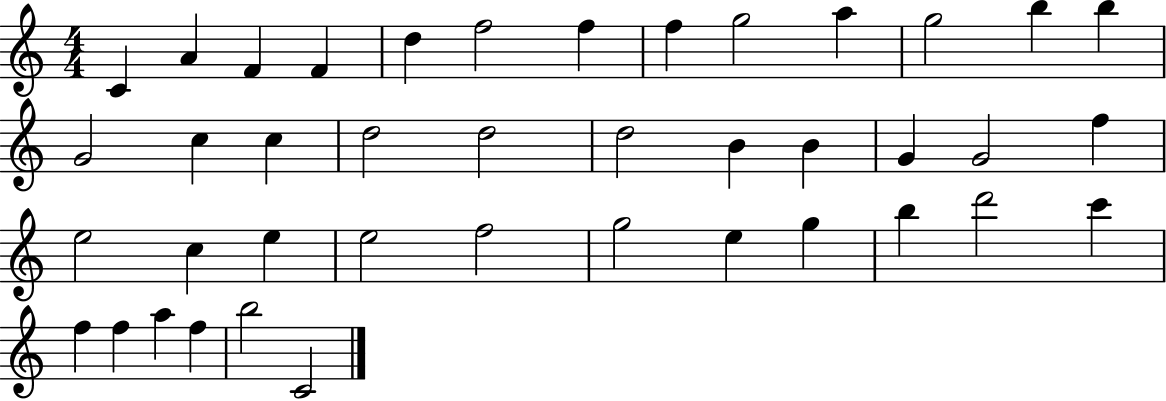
{
  \clef treble
  \numericTimeSignature
  \time 4/4
  \key c \major
  c'4 a'4 f'4 f'4 | d''4 f''2 f''4 | f''4 g''2 a''4 | g''2 b''4 b''4 | \break g'2 c''4 c''4 | d''2 d''2 | d''2 b'4 b'4 | g'4 g'2 f''4 | \break e''2 c''4 e''4 | e''2 f''2 | g''2 e''4 g''4 | b''4 d'''2 c'''4 | \break f''4 f''4 a''4 f''4 | b''2 c'2 | \bar "|."
}